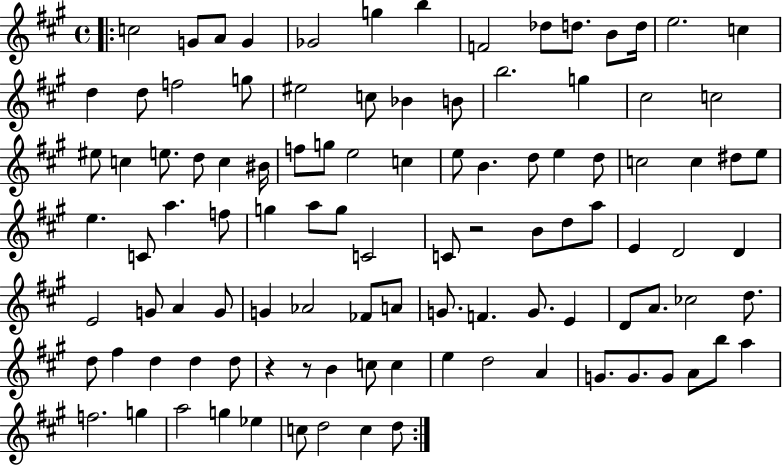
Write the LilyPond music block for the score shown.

{
  \clef treble
  \time 4/4
  \defaultTimeSignature
  \key a \major
  \repeat volta 2 { \bar ".|:" c''2 g'8 a'8 g'4 | ges'2 g''4 b''4 | f'2 des''8 d''8. b'8 d''16 | e''2. c''4 | \break d''4 d''8 f''2 g''8 | eis''2 c''8 bes'4 b'8 | b''2. g''4 | cis''2 c''2 | \break eis''8 c''4 e''8. d''8 c''4 bis'16 | f''8 g''8 e''2 c''4 | e''8 b'4. d''8 e''4 d''8 | c''2 c''4 dis''8 e''8 | \break e''4. c'8 a''4. f''8 | g''4 a''8 g''8 c'2 | c'8 r2 b'8 d''8 a''8 | e'4 d'2 d'4 | \break e'2 g'8 a'4 g'8 | g'4 aes'2 fes'8 a'8 | g'8. f'4. g'8. e'4 | d'8 a'8. ces''2 d''8. | \break d''8 fis''4 d''4 d''4 d''8 | r4 r8 b'4 c''8 c''4 | e''4 d''2 a'4 | g'8. g'8. g'8 a'8 b''8 a''4 | \break f''2. g''4 | a''2 g''4 ees''4 | c''8 d''2 c''4 d''8 | }
}